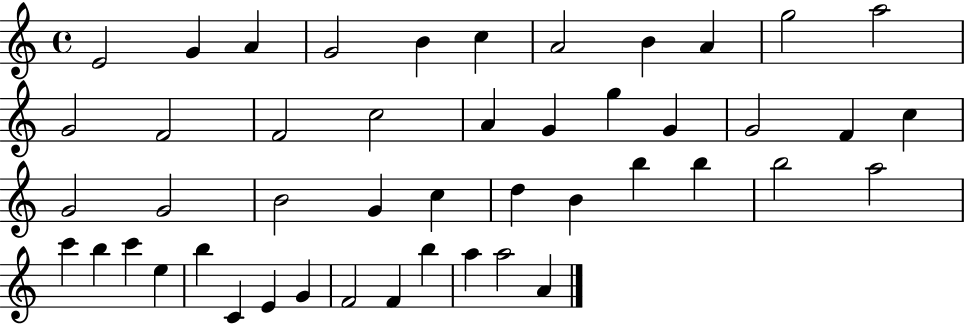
E4/h G4/q A4/q G4/h B4/q C5/q A4/h B4/q A4/q G5/h A5/h G4/h F4/h F4/h C5/h A4/q G4/q G5/q G4/q G4/h F4/q C5/q G4/h G4/h B4/h G4/q C5/q D5/q B4/q B5/q B5/q B5/h A5/h C6/q B5/q C6/q E5/q B5/q C4/q E4/q G4/q F4/h F4/q B5/q A5/q A5/h A4/q